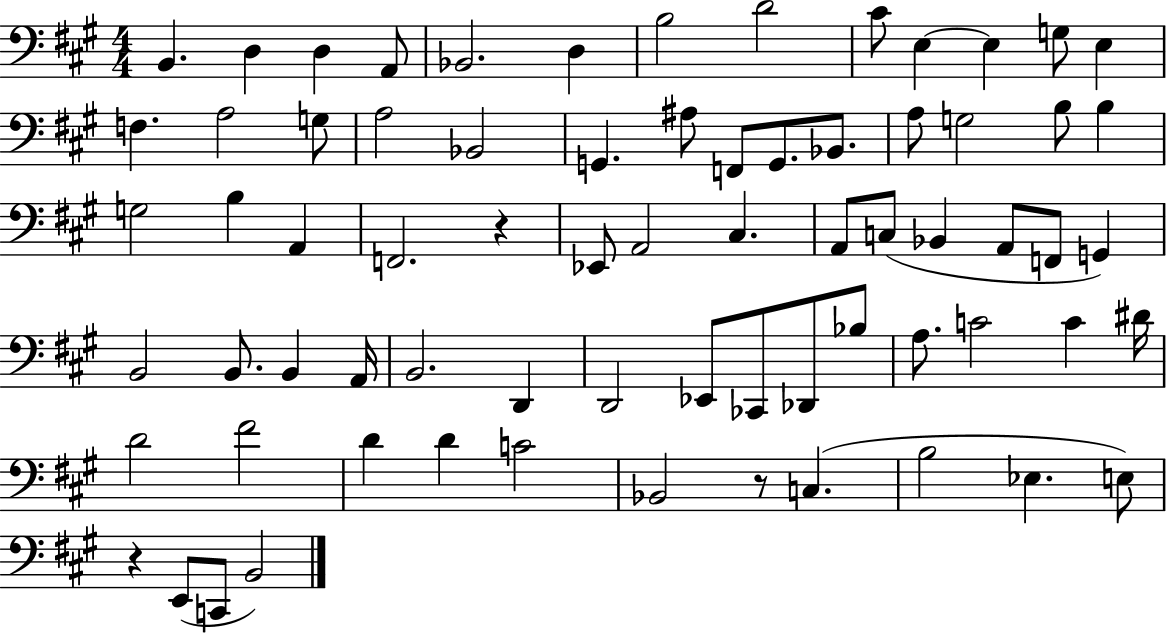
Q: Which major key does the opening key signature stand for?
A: A major